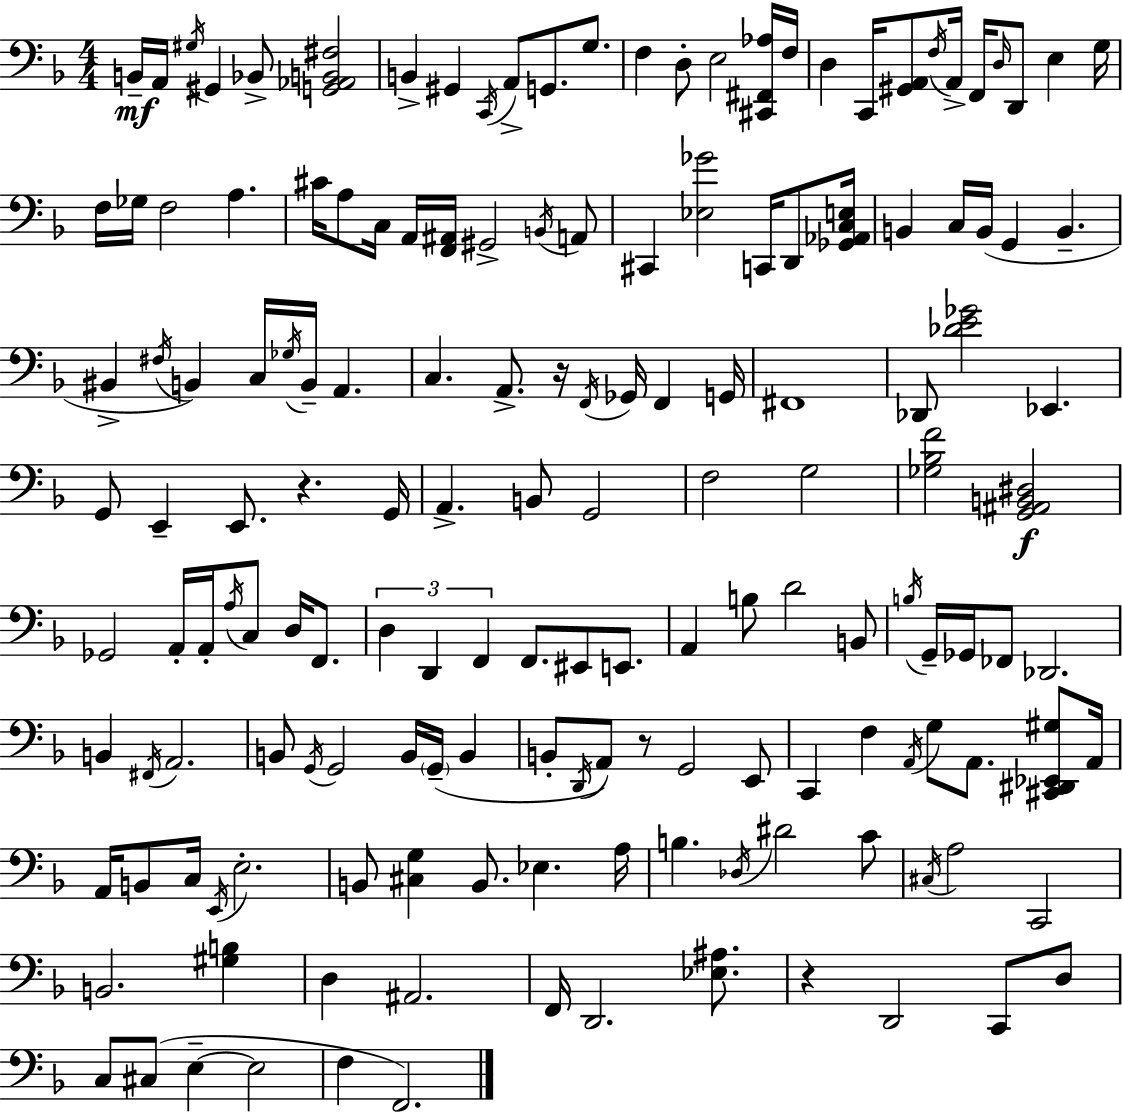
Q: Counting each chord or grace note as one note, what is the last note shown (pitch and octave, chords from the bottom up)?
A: F2